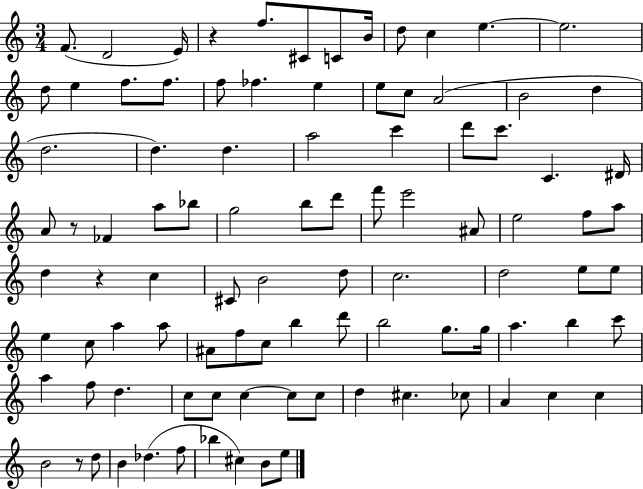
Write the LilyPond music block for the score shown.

{
  \clef treble
  \numericTimeSignature
  \time 3/4
  \key c \major
  f'8.( d'2 e'16) | r4 f''8. cis'8 c'8 b'16 | d''8 c''4 e''4.~ | e''2. | \break d''8 e''4 f''8. f''8. | f''8 fes''4. e''4 | e''8 c''8 a'2( | b'2 d''4 | \break d''2. | d''4.) d''4. | a''2 c'''4 | d'''8 c'''8. c'4. dis'16 | \break a'8 r8 fes'4 a''8 bes''8 | g''2 b''8 d'''8 | f'''8 e'''2 ais'8 | e''2 f''8 a''8 | \break d''4 r4 c''4 | cis'8 b'2 d''8 | c''2. | d''2 e''8 e''8 | \break e''4 c''8 a''4 a''8 | ais'8 f''8 c''8 b''4 d'''8 | b''2 g''8. g''16 | a''4. b''4 c'''8 | \break a''4 f''8 d''4. | c''8 c''8 c''4~ c''8 c''8 | d''4 cis''4. ces''8 | a'4 c''4 c''4 | \break b'2 r8 d''8 | b'4 des''4.( f''8 | bes''4 cis''4) b'8 e''8 | \bar "|."
}